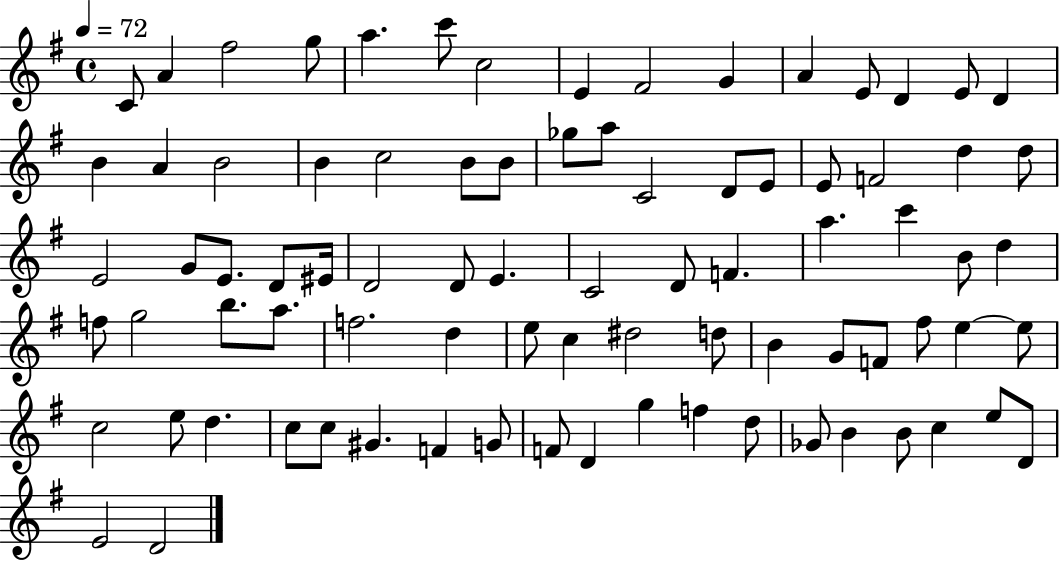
C4/e A4/q F#5/h G5/e A5/q. C6/e C5/h E4/q F#4/h G4/q A4/q E4/e D4/q E4/e D4/q B4/q A4/q B4/h B4/q C5/h B4/e B4/e Gb5/e A5/e C4/h D4/e E4/e E4/e F4/h D5/q D5/e E4/h G4/e E4/e. D4/e E#4/s D4/h D4/e E4/q. C4/h D4/e F4/q. A5/q. C6/q B4/e D5/q F5/e G5/h B5/e. A5/e. F5/h. D5/q E5/e C5/q D#5/h D5/e B4/q G4/e F4/e F#5/e E5/q E5/e C5/h E5/e D5/q. C5/e C5/e G#4/q. F4/q G4/e F4/e D4/q G5/q F5/q D5/e Gb4/e B4/q B4/e C5/q E5/e D4/e E4/h D4/h